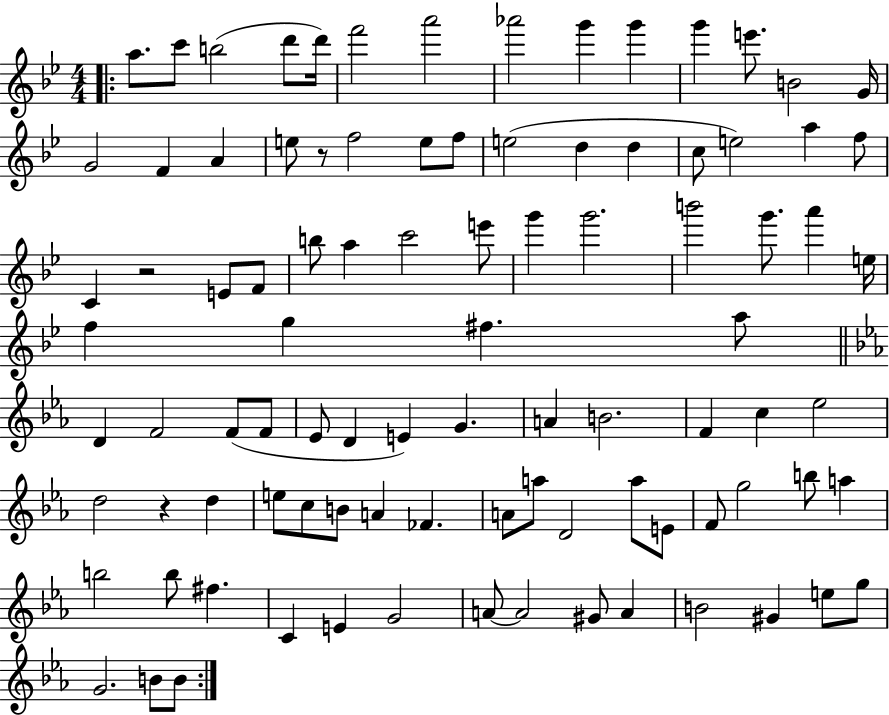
{
  \clef treble
  \numericTimeSignature
  \time 4/4
  \key bes \major
  \repeat volta 2 { \bar ".|:" a''8. c'''8 b''2( d'''8 d'''16) | f'''2 a'''2 | aes'''2 g'''4 g'''4 | g'''4 e'''8. b'2 g'16 | \break g'2 f'4 a'4 | e''8 r8 f''2 e''8 f''8 | e''2( d''4 d''4 | c''8 e''2) a''4 f''8 | \break c'4 r2 e'8 f'8 | b''8 a''4 c'''2 e'''8 | g'''4 g'''2. | b'''2 g'''8. a'''4 e''16 | \break f''4 g''4 fis''4. a''8 | \bar "||" \break \key ees \major d'4 f'2 f'8( f'8 | ees'8 d'4 e'4) g'4. | a'4 b'2. | f'4 c''4 ees''2 | \break d''2 r4 d''4 | e''8 c''8 b'8 a'4 fes'4. | a'8 a''8 d'2 a''8 e'8 | f'8 g''2 b''8 a''4 | \break b''2 b''8 fis''4. | c'4 e'4 g'2 | a'8~ a'2 gis'8 a'4 | b'2 gis'4 e''8 g''8 | \break g'2. b'8 b'8 | }
}